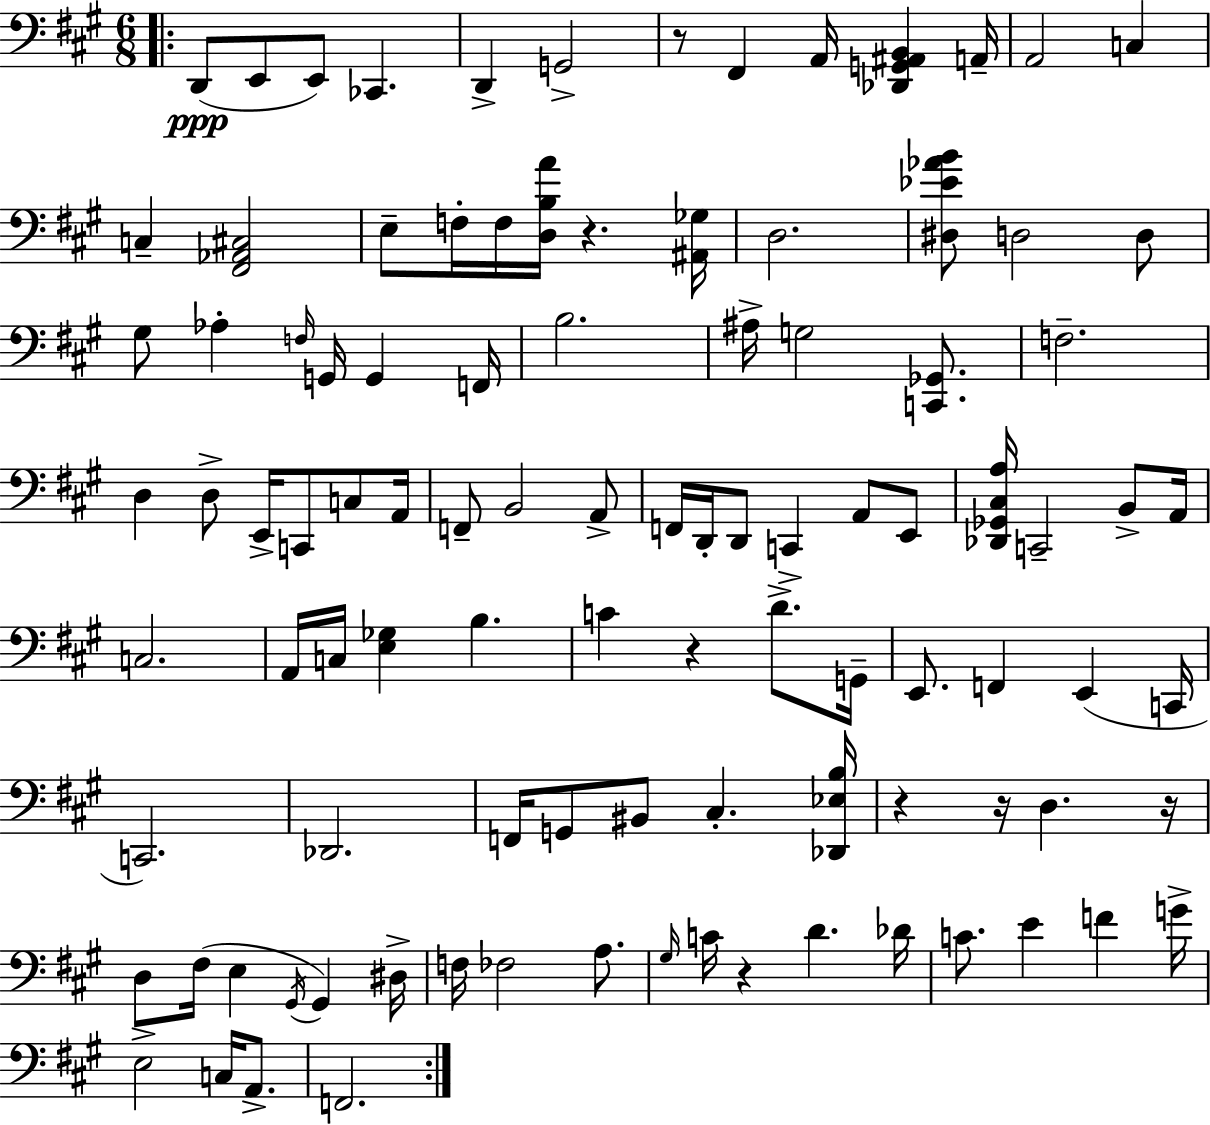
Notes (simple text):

D2/e E2/e E2/e Cb2/q. D2/q G2/h R/e F#2/q A2/s [Db2,G2,A#2,B2]/q A2/s A2/h C3/q C3/q [F#2,Ab2,C#3]/h E3/e F3/s F3/s [D3,B3,A4]/s R/q. [A#2,Gb3]/s D3/h. [D#3,Eb4,Ab4,B4]/e D3/h D3/e G#3/e Ab3/q {F3/s} G2/s G2/q F2/s B3/h. A#3/s G3/h [C2,Gb2]/e. F3/h. D3/q D3/e E2/s C2/e C3/e A2/s F2/e B2/h A2/e F2/s D2/s D2/e C2/q A2/e E2/e [Db2,Gb2,C#3,A3]/s C2/h B2/e A2/s C3/h. A2/s C3/s [E3,Gb3]/q B3/q. C4/q R/q D4/e. G2/s E2/e. F2/q E2/q C2/s C2/h. Db2/h. F2/s G2/e B#2/e C#3/q. [Db2,Eb3,B3]/s R/q R/s D3/q. R/s D3/e F#3/s E3/q {G#2/s} G#2/q D#3/s F3/s Fb3/h A3/e. {G#3/s} C4/s R/q D4/q. Db4/s C4/e. E4/q F4/q G4/s E3/h C3/s A2/e. F2/h.